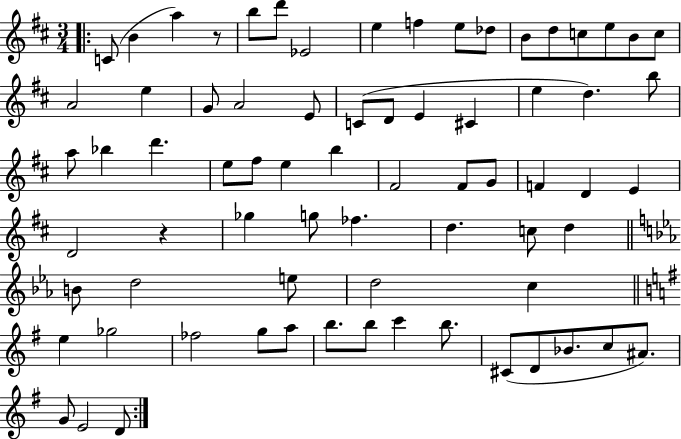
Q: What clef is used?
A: treble